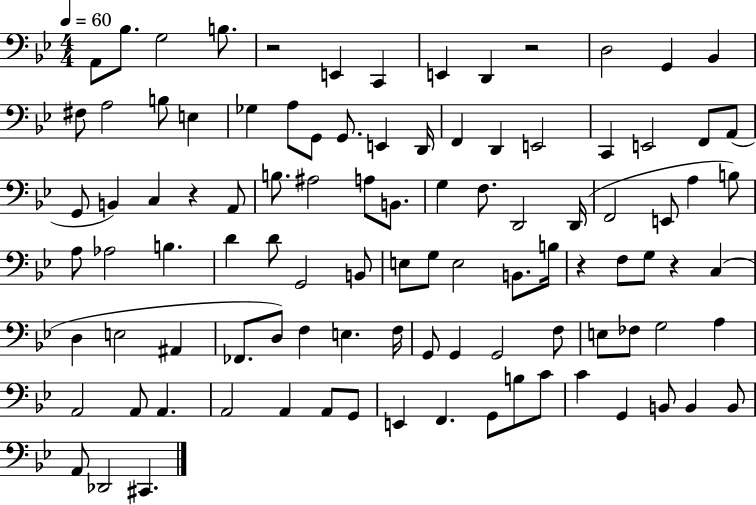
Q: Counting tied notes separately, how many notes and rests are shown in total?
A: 100